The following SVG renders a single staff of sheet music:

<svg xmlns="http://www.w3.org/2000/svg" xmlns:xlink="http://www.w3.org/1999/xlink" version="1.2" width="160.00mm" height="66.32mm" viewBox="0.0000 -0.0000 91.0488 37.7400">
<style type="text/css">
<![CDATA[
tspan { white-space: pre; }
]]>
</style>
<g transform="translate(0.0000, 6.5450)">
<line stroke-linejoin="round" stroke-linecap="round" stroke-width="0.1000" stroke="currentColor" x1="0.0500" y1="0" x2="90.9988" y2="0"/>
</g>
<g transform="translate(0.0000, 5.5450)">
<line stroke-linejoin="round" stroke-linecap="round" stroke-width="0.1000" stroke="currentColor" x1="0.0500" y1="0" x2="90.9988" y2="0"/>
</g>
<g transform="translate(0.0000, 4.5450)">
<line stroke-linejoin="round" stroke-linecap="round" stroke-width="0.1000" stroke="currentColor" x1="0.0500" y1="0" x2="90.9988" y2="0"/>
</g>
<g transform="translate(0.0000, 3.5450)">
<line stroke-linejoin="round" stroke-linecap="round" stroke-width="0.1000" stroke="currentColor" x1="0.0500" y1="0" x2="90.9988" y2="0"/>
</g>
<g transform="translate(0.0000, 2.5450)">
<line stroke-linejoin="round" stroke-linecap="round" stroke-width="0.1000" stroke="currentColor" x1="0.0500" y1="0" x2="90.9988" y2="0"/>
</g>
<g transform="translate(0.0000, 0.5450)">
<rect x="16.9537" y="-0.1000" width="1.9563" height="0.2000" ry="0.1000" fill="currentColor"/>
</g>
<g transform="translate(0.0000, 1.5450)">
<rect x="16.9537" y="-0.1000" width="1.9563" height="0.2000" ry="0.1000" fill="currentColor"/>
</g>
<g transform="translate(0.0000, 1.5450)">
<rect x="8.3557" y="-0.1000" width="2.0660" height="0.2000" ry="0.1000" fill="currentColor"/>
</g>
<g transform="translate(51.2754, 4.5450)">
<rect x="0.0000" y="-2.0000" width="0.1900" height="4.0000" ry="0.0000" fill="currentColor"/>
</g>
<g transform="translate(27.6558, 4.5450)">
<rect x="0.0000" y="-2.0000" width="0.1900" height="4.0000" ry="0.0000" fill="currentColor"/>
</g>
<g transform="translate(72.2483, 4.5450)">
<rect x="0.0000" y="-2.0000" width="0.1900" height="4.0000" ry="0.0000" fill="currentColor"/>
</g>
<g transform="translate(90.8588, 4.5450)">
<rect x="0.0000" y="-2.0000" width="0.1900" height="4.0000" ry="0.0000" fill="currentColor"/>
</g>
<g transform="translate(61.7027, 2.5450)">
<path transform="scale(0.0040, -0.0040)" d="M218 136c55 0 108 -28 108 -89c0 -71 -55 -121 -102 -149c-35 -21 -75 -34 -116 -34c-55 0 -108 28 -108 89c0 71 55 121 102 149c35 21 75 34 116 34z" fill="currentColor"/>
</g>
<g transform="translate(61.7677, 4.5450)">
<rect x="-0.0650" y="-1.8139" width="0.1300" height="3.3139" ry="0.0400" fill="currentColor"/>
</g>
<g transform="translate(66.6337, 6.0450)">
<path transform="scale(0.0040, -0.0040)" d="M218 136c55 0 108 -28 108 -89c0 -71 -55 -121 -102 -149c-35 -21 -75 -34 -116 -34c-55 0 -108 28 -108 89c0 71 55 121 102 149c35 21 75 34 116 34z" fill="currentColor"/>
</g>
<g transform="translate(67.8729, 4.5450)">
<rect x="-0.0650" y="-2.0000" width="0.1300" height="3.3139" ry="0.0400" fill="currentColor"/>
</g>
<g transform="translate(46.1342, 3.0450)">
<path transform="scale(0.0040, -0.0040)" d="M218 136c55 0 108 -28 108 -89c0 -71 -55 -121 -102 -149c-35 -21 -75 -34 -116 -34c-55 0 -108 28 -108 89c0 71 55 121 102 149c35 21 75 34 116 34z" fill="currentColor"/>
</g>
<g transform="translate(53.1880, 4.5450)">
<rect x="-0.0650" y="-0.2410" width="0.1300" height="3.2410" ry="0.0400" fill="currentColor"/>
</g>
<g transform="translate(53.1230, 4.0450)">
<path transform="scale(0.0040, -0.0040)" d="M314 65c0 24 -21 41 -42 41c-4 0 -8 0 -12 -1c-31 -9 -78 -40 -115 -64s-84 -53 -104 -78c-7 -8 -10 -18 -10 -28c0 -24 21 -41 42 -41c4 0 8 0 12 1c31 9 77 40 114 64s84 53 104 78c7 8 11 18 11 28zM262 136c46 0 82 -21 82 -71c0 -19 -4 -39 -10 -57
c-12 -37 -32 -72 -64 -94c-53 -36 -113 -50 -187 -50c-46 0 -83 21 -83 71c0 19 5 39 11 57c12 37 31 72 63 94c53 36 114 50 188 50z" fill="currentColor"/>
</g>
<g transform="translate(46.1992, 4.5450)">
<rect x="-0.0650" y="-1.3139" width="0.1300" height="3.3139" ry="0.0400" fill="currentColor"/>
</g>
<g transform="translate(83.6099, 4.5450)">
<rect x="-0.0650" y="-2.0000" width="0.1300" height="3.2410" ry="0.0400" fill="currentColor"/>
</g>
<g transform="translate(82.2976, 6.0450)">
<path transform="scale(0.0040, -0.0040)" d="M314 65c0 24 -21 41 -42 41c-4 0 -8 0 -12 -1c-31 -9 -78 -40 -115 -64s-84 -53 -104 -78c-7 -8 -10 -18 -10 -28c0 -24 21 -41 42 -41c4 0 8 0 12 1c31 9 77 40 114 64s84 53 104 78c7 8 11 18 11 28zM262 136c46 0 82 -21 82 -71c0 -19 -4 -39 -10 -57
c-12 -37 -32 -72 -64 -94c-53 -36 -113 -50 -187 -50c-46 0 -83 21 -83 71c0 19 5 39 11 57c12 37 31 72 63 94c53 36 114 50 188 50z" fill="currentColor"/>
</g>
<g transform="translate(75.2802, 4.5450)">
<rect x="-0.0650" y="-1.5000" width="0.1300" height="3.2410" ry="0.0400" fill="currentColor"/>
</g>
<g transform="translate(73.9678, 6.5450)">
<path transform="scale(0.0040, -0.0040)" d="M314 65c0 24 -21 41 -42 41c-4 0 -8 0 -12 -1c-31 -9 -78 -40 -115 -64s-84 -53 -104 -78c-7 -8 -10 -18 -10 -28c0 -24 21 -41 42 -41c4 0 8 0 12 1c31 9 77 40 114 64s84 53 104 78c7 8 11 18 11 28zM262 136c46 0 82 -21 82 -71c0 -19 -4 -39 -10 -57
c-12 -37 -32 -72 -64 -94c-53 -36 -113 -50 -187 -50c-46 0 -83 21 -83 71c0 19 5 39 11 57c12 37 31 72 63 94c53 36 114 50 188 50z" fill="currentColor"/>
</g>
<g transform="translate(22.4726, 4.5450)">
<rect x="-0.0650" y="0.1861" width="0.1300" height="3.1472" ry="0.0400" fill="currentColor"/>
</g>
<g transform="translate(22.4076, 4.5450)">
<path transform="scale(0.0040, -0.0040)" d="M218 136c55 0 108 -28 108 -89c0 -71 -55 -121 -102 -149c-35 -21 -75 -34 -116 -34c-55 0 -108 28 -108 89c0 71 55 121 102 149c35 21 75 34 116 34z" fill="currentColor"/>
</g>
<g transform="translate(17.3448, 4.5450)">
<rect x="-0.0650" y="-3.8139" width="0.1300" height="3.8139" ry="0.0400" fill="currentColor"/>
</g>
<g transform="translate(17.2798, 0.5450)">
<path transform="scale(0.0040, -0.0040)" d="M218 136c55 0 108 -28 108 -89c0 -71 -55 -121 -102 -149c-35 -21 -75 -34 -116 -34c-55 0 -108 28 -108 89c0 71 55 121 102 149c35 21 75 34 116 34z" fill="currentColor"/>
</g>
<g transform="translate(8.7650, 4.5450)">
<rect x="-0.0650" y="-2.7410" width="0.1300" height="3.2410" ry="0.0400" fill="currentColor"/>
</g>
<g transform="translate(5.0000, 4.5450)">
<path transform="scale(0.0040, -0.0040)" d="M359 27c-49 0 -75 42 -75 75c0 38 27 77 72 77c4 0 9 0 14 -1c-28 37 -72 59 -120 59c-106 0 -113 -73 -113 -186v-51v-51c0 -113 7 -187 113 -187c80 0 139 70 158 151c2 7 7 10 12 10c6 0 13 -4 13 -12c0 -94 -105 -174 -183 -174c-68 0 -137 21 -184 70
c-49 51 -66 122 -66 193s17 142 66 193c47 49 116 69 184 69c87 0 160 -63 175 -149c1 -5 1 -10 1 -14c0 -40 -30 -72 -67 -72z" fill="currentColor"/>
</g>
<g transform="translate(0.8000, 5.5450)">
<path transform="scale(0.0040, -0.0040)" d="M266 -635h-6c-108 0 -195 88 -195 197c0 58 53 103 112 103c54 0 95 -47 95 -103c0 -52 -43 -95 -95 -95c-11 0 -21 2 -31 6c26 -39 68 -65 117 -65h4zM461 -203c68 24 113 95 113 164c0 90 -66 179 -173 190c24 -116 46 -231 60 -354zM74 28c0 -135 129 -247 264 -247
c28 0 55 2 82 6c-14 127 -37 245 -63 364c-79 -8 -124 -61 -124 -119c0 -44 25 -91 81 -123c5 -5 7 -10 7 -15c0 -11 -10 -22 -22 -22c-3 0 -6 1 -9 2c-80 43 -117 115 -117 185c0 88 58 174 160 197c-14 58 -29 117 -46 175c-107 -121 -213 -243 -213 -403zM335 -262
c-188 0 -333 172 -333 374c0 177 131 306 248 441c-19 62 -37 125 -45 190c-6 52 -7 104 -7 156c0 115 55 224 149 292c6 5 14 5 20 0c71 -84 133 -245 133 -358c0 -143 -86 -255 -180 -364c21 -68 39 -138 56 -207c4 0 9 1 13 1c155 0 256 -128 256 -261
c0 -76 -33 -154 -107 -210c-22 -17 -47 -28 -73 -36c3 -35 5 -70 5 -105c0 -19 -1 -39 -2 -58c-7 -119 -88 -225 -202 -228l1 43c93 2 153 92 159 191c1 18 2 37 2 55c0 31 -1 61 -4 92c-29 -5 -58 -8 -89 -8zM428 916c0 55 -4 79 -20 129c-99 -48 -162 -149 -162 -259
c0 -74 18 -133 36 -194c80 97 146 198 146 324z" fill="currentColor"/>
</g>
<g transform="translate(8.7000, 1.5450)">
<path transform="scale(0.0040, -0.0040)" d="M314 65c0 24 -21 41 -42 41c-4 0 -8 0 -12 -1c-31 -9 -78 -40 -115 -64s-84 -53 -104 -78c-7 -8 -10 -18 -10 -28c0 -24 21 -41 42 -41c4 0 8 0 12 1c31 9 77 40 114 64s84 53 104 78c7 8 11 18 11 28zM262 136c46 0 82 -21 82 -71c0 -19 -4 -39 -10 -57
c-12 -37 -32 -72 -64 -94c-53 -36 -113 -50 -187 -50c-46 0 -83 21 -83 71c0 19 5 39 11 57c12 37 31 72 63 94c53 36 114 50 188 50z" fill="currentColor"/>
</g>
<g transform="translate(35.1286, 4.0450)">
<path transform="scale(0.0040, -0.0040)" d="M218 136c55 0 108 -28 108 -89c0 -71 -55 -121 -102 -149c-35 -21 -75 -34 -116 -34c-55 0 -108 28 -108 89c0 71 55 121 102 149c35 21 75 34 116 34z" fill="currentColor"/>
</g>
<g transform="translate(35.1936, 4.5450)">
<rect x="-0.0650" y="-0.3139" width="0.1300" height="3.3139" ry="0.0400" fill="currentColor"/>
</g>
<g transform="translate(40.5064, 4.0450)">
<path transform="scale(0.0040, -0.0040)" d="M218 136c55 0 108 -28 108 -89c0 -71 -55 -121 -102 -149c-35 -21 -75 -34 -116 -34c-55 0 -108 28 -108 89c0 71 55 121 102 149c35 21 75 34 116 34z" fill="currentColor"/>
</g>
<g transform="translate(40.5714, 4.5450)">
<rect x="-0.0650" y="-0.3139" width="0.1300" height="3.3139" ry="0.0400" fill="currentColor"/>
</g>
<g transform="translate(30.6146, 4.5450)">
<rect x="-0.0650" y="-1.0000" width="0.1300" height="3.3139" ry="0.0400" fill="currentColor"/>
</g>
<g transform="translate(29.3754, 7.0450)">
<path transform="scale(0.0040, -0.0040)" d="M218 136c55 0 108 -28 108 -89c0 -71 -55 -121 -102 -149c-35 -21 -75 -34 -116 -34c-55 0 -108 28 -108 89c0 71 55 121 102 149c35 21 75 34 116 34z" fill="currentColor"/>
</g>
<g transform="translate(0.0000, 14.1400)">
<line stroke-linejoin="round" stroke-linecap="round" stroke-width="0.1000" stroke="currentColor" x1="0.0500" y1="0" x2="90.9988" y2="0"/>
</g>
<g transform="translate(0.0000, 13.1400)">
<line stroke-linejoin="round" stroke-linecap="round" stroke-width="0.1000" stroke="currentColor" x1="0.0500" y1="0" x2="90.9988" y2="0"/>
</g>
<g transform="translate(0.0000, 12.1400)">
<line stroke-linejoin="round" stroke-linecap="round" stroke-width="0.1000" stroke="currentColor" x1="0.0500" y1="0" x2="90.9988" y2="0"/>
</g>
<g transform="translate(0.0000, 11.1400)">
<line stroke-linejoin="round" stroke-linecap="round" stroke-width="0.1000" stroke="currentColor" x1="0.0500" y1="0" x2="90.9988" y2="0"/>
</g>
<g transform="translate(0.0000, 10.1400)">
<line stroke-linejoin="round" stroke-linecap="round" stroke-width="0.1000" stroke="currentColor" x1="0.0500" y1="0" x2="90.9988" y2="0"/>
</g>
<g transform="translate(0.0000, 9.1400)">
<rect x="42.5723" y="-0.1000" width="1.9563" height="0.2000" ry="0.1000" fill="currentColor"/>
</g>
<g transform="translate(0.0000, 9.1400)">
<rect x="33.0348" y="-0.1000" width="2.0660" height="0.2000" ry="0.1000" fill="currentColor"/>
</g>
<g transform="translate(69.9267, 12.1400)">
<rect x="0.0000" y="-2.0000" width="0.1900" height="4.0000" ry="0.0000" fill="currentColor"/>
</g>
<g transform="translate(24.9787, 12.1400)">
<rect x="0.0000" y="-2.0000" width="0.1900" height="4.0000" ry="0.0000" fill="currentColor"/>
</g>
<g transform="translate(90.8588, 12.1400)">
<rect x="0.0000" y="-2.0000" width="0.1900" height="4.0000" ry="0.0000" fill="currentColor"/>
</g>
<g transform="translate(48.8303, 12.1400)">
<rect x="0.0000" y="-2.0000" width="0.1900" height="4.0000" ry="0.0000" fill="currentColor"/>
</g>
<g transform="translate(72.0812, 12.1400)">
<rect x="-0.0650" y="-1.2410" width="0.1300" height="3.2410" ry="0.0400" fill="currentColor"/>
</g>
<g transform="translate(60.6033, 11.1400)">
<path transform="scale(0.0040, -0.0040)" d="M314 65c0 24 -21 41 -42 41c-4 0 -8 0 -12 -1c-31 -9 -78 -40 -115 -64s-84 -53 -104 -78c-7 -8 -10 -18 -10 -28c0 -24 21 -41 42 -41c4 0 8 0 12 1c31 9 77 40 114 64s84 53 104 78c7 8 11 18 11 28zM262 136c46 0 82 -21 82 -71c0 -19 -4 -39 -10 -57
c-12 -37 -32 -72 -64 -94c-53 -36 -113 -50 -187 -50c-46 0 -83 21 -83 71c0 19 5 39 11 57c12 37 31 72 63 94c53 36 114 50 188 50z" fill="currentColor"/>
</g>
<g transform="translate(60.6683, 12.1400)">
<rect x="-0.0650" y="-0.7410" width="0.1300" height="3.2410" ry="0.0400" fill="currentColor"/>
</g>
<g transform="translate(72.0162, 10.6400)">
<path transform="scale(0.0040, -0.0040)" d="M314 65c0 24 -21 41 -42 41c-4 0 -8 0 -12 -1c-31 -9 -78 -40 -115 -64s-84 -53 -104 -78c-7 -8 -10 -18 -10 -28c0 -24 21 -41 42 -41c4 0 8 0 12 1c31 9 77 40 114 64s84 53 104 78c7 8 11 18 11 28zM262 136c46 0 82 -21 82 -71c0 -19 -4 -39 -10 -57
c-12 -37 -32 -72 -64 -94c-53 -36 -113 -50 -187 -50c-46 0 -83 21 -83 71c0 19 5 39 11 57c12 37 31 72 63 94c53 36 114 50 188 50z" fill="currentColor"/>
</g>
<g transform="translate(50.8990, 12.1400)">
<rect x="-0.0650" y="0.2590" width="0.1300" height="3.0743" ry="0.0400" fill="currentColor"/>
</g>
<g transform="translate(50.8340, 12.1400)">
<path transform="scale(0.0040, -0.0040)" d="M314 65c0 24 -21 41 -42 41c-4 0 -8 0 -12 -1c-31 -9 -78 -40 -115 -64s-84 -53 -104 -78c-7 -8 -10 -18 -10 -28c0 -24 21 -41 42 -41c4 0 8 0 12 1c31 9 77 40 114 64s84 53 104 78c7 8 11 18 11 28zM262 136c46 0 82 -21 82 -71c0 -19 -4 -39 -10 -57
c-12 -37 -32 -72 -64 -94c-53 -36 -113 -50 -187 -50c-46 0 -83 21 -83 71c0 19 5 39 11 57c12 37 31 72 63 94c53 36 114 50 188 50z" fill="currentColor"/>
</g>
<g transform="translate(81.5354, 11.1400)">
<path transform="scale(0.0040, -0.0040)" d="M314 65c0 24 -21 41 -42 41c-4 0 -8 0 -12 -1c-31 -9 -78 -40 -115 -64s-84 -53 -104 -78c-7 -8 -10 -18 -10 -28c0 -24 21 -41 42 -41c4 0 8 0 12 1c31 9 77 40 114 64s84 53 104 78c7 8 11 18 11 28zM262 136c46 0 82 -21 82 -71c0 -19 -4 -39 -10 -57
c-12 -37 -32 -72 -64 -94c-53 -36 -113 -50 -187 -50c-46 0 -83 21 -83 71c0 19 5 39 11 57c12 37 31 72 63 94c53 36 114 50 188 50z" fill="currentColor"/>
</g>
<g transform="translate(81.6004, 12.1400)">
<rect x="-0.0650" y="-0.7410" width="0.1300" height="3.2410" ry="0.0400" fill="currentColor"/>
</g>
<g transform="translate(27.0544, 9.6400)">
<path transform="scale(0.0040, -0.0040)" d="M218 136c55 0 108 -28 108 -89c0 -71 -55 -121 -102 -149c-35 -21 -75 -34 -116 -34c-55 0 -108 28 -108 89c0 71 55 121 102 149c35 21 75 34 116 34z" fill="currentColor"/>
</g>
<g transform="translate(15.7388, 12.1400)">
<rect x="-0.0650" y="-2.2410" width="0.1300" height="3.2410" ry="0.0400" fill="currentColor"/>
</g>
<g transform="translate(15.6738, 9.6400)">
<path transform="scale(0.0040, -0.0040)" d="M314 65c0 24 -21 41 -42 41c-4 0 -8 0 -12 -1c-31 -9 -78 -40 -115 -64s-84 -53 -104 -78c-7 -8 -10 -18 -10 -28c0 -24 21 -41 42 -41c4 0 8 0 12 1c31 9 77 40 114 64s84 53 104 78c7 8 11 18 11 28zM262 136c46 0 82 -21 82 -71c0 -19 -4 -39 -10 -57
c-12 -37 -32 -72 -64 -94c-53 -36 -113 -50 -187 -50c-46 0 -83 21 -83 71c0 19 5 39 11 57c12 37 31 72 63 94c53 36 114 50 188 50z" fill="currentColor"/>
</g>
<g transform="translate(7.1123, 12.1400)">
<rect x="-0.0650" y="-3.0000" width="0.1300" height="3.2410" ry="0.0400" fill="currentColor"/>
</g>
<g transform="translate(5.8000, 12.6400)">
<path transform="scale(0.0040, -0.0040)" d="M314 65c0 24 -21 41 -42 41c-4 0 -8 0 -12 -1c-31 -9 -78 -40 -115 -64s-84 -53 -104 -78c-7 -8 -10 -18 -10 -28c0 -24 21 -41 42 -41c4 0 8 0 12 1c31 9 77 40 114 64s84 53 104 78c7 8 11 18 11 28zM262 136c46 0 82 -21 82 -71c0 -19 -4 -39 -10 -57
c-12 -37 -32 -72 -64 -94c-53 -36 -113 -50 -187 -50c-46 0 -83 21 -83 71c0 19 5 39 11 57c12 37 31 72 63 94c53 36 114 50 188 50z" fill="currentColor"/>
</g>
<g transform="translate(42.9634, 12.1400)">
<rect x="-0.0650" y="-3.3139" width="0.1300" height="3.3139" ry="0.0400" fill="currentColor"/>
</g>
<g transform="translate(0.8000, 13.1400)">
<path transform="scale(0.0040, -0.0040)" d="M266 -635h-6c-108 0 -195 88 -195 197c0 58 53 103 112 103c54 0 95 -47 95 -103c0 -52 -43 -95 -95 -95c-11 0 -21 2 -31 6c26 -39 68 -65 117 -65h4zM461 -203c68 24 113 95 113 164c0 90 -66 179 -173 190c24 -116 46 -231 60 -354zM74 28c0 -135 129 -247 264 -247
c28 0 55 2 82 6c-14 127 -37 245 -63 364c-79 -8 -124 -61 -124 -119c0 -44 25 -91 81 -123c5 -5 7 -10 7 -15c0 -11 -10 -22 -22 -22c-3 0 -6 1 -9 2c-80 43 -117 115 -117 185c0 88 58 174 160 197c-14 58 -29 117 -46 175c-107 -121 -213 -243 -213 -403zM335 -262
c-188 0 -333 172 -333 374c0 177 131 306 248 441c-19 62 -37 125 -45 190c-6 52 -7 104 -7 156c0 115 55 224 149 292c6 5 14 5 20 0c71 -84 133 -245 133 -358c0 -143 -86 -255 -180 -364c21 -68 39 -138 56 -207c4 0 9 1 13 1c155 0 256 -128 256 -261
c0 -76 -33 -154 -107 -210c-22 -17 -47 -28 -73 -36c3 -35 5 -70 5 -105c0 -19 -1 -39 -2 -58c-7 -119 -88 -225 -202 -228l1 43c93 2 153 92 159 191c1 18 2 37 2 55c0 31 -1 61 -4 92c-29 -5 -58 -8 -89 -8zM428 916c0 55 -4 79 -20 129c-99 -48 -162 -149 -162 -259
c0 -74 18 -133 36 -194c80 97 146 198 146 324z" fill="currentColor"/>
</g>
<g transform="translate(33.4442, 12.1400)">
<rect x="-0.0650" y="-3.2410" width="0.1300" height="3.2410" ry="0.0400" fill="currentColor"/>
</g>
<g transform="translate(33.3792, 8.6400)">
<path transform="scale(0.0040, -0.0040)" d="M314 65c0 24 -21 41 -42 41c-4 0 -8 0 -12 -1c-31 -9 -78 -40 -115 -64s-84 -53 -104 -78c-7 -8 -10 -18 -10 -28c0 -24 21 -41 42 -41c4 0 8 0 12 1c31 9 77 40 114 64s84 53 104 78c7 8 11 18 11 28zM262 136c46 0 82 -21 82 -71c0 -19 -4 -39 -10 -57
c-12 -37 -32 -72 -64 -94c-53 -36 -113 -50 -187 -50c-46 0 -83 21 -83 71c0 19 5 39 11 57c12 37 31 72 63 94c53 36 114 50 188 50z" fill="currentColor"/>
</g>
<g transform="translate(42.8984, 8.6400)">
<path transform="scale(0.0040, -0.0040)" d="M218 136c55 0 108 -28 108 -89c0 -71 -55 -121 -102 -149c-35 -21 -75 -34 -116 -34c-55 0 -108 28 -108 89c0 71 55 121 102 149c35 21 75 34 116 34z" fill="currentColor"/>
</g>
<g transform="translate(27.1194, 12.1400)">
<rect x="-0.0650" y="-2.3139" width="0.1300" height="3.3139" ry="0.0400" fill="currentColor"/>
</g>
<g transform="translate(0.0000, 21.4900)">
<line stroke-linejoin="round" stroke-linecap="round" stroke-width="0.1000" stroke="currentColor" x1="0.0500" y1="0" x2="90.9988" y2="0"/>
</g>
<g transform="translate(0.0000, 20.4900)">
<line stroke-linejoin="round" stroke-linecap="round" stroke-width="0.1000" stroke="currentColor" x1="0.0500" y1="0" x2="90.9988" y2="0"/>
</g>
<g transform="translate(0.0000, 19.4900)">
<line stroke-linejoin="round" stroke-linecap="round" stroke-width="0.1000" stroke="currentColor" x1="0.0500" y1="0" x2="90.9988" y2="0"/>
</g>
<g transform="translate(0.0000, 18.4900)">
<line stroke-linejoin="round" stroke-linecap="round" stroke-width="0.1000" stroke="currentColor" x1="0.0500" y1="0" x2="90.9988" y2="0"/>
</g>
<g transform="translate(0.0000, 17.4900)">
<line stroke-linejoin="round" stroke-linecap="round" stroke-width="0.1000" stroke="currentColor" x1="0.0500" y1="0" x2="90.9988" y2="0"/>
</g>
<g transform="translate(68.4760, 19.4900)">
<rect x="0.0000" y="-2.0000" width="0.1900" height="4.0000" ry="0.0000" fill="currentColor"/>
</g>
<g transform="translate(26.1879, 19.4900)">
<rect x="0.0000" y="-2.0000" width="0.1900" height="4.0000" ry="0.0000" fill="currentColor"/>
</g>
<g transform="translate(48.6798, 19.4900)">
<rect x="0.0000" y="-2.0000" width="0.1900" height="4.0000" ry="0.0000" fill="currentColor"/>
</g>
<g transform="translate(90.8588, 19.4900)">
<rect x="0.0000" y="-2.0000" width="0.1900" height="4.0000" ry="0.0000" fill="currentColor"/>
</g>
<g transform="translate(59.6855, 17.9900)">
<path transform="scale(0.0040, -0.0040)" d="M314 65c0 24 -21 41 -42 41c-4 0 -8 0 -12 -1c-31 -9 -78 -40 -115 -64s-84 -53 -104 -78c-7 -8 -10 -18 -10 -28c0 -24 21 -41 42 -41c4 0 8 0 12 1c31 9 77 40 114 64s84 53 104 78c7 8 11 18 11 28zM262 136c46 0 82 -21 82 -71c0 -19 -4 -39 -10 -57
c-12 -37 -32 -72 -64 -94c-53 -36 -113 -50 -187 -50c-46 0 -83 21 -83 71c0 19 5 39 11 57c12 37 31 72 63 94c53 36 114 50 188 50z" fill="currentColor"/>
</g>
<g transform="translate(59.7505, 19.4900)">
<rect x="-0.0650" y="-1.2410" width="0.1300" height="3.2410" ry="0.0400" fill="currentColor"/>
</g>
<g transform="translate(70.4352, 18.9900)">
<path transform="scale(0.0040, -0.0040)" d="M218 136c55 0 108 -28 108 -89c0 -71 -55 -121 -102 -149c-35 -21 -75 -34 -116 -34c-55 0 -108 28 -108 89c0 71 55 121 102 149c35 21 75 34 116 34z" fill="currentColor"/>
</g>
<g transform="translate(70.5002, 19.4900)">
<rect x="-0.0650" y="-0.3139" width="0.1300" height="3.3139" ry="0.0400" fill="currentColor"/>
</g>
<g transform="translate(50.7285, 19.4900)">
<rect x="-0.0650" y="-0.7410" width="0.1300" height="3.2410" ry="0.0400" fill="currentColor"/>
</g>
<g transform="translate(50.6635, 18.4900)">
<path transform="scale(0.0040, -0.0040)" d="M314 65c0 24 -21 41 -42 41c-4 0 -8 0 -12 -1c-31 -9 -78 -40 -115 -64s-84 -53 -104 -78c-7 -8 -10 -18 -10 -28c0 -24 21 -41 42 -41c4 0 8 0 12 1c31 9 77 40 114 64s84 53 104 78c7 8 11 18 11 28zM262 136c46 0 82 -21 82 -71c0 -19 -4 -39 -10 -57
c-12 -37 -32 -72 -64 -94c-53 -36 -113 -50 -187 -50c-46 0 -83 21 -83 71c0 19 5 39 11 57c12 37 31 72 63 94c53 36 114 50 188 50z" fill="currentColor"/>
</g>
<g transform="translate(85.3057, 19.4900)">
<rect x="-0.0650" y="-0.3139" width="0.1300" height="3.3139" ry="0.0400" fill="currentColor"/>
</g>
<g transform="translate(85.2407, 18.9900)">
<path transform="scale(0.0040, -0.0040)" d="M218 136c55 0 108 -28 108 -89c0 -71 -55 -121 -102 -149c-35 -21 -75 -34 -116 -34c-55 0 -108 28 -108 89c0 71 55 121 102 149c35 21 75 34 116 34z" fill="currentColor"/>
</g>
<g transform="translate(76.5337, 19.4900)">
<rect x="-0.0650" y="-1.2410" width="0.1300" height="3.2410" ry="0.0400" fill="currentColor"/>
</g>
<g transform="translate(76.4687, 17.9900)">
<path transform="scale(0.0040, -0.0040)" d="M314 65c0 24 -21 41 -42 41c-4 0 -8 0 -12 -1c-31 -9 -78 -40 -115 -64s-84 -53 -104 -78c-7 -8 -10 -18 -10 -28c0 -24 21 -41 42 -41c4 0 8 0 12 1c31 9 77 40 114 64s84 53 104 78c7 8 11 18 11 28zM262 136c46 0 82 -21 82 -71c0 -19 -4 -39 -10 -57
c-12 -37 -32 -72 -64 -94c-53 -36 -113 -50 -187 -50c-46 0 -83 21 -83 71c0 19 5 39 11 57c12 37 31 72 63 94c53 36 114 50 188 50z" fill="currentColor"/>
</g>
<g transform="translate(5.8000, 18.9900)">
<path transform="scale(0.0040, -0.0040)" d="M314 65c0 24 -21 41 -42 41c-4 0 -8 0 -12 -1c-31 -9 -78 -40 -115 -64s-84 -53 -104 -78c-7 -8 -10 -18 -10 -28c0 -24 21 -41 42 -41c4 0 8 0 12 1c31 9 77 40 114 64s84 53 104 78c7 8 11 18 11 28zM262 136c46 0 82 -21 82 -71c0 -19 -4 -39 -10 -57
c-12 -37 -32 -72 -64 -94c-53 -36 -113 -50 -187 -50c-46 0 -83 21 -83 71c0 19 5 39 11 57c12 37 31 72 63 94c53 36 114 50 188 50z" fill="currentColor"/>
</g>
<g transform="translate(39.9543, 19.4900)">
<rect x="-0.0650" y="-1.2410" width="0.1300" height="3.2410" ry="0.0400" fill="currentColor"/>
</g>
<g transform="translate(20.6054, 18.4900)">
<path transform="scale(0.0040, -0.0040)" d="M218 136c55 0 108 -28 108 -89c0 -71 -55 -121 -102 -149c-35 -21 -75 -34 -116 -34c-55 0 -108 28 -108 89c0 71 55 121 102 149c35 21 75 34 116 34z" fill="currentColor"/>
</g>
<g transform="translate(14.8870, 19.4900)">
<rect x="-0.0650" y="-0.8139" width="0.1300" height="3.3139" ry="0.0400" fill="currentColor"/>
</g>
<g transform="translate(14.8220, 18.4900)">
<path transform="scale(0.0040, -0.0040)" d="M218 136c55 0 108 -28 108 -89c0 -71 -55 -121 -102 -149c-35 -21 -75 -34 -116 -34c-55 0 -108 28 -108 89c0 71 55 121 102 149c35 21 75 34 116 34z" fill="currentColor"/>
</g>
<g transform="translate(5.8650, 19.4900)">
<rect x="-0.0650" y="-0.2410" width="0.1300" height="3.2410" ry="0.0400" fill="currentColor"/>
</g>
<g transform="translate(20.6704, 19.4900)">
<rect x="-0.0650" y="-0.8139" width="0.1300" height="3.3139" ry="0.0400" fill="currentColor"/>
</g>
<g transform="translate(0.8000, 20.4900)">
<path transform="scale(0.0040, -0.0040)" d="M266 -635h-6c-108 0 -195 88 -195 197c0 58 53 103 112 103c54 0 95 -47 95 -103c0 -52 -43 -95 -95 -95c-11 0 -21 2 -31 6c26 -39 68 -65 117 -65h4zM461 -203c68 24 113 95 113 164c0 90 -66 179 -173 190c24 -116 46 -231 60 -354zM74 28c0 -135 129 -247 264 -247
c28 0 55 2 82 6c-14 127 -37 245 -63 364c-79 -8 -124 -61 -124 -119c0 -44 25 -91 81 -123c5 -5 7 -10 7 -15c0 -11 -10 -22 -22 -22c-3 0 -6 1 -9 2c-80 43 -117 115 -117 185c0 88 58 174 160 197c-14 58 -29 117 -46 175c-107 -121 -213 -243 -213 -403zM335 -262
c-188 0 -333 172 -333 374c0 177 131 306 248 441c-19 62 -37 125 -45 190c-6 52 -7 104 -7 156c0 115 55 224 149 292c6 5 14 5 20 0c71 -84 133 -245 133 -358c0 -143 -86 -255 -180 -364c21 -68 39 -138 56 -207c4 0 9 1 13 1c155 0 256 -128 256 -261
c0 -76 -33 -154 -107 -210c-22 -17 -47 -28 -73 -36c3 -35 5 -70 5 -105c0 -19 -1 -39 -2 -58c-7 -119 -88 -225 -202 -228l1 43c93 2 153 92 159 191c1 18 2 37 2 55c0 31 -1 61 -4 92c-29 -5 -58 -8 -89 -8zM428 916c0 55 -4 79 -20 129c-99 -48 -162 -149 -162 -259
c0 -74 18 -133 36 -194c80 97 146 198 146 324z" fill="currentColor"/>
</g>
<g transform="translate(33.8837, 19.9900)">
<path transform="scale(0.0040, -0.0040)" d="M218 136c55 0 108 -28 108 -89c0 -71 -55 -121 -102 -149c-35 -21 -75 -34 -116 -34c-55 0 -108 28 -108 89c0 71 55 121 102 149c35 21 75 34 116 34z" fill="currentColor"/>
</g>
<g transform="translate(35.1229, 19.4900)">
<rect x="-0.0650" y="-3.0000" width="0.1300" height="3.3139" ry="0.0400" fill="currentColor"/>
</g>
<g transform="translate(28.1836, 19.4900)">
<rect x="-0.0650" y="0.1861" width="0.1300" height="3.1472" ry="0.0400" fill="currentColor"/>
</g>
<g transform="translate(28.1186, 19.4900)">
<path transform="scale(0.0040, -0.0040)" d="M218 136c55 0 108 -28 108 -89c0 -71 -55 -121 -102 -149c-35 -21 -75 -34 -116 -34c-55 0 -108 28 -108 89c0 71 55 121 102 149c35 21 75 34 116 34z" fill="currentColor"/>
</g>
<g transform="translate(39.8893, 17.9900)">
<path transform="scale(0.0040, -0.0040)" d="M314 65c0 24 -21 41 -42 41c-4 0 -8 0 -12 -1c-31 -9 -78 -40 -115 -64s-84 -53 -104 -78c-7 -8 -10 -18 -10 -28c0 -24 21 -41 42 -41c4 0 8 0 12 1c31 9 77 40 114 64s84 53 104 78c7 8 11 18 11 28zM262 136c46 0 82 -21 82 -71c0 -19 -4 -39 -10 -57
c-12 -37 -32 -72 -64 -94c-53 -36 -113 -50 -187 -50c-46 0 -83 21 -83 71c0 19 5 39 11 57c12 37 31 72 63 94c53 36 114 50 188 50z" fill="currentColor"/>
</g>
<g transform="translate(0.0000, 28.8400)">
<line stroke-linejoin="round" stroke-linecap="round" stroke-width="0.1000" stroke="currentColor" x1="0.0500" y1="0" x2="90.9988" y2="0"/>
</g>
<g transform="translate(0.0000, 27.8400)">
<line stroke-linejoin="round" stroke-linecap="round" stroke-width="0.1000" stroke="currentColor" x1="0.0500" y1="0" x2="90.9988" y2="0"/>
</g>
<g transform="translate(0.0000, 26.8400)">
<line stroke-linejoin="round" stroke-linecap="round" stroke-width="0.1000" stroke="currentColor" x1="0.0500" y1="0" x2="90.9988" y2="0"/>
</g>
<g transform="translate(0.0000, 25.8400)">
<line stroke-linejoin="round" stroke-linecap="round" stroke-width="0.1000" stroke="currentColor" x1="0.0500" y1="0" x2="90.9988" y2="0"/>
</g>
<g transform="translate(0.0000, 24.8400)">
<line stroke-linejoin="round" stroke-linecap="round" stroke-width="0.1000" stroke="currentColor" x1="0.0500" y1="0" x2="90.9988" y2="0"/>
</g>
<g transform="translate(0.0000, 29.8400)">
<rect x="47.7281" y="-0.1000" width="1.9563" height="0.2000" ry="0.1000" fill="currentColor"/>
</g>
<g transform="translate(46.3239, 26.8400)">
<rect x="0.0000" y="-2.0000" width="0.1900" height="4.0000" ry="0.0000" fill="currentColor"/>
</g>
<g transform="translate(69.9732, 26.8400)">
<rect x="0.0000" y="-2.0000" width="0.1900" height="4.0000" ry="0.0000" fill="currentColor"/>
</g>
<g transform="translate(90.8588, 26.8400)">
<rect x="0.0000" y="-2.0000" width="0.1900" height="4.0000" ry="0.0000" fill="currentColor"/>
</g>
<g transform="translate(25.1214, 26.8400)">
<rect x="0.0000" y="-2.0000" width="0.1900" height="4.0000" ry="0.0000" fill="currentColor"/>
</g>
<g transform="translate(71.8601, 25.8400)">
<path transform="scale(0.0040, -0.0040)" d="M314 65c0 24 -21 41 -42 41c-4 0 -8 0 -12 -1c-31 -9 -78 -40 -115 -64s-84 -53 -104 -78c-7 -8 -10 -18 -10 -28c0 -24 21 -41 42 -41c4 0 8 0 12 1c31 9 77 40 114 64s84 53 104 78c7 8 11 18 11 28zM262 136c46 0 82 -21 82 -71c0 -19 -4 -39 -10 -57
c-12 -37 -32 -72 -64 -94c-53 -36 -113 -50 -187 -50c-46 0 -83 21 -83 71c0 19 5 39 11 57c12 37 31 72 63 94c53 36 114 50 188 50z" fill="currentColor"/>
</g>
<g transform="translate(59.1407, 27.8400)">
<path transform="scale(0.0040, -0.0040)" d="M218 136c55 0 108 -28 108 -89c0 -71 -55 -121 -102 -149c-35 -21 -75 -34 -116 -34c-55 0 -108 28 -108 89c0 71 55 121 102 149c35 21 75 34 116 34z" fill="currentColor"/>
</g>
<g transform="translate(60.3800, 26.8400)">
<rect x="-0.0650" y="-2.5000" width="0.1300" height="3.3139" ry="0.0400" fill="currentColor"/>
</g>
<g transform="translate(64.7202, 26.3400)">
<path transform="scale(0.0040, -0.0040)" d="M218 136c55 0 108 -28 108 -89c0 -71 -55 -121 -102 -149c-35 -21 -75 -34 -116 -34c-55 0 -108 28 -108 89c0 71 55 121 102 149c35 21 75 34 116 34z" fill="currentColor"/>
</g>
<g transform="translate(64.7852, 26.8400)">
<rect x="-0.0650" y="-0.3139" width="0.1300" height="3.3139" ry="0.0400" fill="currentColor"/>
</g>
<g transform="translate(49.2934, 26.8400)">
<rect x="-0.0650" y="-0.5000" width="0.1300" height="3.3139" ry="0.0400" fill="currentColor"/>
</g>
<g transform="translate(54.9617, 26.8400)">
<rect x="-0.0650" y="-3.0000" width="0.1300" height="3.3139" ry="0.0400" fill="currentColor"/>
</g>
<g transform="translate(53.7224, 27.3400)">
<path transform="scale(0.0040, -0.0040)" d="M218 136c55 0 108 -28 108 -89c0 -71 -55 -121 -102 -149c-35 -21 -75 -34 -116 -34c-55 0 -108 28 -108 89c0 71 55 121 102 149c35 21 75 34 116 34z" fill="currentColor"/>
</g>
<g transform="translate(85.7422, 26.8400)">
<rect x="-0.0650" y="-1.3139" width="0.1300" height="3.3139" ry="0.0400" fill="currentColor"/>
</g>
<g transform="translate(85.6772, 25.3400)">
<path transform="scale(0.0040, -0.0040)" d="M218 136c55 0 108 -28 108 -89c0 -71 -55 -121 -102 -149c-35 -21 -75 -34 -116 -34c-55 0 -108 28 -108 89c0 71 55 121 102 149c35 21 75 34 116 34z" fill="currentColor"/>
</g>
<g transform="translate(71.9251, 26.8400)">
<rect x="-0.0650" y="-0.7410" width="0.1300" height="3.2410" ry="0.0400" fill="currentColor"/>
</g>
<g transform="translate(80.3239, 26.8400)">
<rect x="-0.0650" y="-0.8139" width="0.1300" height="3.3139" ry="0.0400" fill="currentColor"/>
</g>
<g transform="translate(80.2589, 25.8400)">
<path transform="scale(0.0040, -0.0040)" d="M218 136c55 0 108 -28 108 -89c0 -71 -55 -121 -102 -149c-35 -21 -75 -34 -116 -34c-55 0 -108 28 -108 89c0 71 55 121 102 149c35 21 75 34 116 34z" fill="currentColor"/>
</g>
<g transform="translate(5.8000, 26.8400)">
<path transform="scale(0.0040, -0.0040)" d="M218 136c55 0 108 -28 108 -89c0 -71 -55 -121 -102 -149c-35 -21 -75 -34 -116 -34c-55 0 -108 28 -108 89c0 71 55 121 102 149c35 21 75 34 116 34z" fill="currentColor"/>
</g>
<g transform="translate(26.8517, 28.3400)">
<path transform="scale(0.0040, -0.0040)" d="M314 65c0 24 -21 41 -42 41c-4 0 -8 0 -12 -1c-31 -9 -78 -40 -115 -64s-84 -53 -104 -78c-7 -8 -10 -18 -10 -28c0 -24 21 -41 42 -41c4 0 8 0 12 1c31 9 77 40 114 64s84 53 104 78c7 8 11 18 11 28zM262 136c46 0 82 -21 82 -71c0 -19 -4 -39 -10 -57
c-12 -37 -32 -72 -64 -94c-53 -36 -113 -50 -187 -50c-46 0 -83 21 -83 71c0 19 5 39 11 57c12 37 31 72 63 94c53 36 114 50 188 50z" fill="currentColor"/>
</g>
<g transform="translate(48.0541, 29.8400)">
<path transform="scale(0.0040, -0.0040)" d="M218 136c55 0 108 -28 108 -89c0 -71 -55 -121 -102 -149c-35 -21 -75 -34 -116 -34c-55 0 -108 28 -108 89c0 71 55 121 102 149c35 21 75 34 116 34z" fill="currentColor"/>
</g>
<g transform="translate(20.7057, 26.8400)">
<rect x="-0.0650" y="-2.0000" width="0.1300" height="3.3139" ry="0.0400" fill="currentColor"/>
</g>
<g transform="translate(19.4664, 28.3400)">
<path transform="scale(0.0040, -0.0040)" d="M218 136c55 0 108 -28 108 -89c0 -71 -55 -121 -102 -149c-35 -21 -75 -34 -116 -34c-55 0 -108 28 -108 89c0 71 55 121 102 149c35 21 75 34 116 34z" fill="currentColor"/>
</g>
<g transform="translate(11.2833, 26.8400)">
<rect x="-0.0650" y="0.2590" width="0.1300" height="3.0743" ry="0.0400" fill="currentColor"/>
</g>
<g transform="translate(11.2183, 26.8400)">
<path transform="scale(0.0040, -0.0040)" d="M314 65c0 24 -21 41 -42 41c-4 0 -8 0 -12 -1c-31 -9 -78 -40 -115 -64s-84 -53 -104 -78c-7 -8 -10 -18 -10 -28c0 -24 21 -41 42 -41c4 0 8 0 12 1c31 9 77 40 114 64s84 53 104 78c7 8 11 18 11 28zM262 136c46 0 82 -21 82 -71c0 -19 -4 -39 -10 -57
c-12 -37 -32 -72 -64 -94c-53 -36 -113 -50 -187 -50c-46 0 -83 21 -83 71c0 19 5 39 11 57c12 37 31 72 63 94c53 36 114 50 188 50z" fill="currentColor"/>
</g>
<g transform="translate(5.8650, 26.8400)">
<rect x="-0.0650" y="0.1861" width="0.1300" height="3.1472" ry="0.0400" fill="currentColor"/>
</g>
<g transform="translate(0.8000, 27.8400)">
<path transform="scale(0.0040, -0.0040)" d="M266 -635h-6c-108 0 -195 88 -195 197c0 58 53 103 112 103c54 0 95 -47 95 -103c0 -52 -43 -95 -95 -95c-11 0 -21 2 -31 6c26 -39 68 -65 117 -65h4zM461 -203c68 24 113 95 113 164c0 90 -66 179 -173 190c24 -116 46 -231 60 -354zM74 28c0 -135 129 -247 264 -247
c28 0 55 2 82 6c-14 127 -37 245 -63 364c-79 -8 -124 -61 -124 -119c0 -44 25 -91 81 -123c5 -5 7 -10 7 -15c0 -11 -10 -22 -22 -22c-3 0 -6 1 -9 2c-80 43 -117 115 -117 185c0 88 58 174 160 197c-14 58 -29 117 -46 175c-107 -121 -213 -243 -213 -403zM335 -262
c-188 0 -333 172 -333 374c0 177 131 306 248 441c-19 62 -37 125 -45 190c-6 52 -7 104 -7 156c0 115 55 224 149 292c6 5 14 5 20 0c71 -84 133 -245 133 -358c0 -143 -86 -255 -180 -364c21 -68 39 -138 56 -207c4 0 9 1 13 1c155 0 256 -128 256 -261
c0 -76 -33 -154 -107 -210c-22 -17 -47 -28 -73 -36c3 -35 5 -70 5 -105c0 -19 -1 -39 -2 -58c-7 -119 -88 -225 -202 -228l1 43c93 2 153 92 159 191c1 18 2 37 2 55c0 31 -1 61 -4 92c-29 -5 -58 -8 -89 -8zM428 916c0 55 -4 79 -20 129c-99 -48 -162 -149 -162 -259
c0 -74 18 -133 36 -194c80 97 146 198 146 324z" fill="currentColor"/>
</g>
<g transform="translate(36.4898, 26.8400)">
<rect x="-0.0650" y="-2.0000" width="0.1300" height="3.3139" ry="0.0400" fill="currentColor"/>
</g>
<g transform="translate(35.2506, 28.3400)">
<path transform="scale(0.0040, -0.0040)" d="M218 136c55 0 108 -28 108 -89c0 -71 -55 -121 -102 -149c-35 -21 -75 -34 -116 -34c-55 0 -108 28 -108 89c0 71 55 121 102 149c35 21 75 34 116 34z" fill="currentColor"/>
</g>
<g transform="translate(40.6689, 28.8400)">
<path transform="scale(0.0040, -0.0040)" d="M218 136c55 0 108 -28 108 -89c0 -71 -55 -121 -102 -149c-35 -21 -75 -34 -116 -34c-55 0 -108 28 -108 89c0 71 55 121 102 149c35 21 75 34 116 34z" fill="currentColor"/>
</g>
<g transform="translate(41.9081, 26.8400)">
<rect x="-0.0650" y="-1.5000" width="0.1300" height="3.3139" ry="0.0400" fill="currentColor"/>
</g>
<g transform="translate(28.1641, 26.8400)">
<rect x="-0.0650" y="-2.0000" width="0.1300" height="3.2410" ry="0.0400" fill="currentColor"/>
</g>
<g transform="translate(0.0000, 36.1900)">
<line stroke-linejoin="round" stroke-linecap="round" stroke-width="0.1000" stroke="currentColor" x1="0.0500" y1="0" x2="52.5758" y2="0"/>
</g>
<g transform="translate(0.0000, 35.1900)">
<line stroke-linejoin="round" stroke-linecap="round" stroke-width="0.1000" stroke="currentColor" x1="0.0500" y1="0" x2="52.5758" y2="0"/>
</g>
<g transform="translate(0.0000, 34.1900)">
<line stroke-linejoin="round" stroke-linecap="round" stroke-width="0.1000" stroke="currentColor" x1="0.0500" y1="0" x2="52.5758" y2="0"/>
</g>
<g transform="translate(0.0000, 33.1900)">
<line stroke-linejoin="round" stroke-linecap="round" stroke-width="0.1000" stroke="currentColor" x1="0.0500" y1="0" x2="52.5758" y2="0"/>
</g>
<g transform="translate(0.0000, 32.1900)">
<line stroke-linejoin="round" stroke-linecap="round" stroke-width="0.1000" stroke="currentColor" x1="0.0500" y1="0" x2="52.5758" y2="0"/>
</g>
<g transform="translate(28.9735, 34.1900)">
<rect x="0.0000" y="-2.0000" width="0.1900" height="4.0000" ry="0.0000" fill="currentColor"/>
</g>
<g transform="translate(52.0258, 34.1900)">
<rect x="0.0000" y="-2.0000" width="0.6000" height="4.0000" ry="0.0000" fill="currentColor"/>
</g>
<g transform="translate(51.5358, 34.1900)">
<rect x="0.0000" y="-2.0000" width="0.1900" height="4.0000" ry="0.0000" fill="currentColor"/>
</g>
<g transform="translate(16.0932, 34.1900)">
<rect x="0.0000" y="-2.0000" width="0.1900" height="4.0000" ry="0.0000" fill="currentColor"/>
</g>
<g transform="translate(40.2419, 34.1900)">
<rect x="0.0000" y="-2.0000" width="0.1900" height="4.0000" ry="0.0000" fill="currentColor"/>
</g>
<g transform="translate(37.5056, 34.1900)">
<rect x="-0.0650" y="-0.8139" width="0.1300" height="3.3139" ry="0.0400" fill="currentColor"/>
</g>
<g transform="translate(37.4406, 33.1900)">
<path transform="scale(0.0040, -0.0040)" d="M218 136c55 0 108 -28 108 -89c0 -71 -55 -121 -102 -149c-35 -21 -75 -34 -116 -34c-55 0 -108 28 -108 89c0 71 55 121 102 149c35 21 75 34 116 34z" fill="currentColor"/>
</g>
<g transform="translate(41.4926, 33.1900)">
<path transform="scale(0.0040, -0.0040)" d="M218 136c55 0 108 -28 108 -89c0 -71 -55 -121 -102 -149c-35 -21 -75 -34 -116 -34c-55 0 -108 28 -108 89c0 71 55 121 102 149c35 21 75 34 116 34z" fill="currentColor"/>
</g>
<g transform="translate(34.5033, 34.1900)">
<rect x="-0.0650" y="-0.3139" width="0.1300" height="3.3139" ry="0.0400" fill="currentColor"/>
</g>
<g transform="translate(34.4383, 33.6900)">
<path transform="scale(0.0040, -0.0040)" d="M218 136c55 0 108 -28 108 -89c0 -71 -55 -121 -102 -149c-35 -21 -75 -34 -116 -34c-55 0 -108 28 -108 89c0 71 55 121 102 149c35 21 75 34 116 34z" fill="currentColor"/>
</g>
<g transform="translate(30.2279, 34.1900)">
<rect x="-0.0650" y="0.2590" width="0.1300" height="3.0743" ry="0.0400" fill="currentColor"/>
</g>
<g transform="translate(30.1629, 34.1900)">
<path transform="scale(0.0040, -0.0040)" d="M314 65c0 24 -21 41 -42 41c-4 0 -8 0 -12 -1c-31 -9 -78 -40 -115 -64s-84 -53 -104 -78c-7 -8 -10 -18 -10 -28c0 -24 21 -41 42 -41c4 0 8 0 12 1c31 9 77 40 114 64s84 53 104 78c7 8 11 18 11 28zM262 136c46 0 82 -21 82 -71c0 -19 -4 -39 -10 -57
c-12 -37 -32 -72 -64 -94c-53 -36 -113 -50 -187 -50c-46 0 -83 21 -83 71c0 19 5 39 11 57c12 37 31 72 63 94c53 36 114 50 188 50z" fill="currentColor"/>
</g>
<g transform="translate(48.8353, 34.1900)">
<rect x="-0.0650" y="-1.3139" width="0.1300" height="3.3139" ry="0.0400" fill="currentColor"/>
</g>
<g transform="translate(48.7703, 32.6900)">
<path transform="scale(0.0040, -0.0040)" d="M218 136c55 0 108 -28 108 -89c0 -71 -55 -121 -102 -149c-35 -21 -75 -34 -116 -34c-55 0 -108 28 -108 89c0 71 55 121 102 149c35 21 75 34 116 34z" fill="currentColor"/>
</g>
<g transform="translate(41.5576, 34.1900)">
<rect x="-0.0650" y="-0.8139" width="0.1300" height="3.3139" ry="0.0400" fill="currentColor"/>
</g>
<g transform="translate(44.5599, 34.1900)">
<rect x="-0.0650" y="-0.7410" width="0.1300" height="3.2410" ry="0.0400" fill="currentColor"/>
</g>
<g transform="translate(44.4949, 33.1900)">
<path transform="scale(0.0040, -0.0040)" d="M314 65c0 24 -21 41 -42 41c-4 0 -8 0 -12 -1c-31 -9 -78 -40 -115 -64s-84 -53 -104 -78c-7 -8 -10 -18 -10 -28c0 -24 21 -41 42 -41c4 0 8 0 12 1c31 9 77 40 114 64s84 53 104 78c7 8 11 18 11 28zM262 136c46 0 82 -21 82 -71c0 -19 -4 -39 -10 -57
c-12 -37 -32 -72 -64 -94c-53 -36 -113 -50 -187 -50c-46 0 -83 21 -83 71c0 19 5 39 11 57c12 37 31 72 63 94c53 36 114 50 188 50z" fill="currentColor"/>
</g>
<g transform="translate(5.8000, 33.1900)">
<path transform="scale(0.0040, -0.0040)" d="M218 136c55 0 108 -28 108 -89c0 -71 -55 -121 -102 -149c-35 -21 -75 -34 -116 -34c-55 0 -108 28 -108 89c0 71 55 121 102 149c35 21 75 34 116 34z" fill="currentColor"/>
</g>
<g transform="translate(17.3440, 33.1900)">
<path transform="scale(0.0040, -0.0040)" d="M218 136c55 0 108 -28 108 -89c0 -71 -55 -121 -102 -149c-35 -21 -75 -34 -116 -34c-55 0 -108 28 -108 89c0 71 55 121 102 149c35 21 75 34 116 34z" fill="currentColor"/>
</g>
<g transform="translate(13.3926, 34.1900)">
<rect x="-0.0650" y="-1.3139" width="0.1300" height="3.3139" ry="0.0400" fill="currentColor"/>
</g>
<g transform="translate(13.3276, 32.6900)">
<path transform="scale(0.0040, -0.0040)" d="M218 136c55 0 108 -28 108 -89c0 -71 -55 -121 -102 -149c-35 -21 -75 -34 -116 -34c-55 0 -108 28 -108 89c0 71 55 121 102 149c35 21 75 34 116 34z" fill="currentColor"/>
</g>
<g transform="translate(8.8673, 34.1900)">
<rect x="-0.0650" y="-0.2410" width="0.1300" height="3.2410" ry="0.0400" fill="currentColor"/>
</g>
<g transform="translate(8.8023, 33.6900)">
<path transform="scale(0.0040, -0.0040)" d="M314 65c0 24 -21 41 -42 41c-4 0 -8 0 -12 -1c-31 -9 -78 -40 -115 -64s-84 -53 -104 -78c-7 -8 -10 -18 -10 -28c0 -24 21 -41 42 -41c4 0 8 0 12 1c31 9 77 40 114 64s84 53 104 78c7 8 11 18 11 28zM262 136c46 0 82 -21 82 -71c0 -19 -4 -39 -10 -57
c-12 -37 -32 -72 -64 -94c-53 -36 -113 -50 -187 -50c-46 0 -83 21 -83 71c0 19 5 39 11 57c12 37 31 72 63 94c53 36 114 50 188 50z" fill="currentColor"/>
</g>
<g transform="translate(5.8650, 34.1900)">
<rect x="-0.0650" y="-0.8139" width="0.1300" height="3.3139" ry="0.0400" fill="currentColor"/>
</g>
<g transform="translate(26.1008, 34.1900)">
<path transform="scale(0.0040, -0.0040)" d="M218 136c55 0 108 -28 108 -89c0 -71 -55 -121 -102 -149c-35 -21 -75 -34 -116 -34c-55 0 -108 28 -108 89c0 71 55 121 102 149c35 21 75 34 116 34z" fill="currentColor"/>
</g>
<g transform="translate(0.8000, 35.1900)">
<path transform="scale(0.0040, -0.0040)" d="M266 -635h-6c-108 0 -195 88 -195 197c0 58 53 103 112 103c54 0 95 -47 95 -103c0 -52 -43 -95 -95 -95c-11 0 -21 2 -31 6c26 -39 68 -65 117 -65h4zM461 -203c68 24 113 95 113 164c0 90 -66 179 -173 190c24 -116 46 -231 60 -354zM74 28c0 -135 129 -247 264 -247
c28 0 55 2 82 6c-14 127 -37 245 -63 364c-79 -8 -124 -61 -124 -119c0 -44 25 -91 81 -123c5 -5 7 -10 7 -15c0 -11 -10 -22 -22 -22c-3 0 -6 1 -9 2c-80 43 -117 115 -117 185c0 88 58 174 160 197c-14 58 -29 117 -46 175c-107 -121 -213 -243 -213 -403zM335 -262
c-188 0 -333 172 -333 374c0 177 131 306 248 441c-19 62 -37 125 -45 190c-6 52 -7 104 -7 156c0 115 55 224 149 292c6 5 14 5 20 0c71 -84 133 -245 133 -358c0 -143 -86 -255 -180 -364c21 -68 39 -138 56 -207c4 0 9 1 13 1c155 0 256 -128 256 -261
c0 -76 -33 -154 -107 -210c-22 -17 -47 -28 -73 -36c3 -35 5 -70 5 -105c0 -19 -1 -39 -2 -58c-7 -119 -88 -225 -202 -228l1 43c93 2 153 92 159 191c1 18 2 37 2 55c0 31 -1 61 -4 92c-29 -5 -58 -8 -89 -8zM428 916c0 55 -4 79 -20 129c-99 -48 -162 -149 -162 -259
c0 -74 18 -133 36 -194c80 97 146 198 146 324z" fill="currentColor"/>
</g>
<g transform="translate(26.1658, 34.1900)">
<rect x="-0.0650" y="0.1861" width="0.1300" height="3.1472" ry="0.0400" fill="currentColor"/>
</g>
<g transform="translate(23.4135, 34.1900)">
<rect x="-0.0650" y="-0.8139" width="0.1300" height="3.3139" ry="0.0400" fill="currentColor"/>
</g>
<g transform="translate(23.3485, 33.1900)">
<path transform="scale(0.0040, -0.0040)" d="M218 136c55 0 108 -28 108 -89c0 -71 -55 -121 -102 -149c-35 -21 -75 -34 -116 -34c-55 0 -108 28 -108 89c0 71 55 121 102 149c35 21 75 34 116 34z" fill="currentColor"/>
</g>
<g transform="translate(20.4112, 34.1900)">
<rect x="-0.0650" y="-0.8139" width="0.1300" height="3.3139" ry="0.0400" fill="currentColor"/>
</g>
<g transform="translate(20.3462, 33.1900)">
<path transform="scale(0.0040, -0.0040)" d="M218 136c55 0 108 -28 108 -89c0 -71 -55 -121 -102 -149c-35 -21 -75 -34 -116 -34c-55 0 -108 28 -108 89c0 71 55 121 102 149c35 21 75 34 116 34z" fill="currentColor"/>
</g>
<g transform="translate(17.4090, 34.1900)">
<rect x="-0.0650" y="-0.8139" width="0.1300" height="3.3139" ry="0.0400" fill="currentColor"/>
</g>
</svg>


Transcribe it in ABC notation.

X:1
T:
M:C
L:1/8
K:C
a4 c'2 B2 | D2 c2 c2 e2 | c4 f2 F2 | E4 F4 |
A4 g4 | g2 b4 b2 | B4 d4 | e4 d4 |
c4 d2 d2 | B2 A2 e4 | d4 e4 | c2 e4 c2 |
B2 B4 F2 | F4 F2 E2 | C2 A2 G2 c2 | d4 d2 e2 |
d2 c4 e2 | d2 d2 d2 B2 | B4 c2 d2 | d2 d4 e2 |]